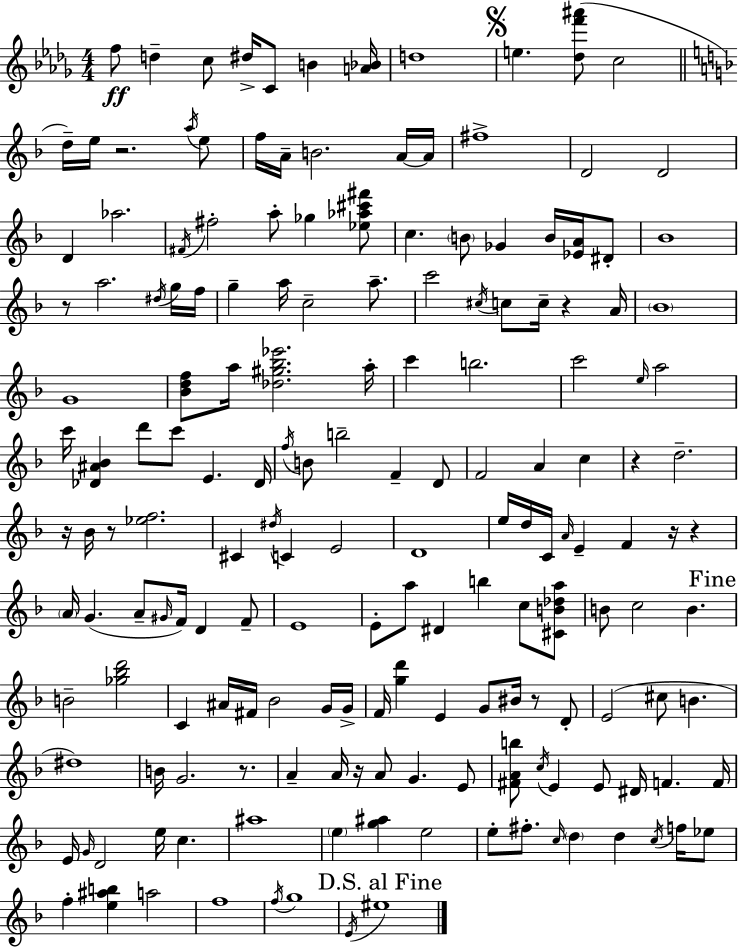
{
  \clef treble
  \numericTimeSignature
  \time 4/4
  \key bes \minor
  f''8\ff d''4-- c''8 dis''16-> c'8 b'4 <a' bes'>16 | d''1 | \mark \markup { \musicglyph "scripts.segno" } e''4. <des'' f''' ais'''>8( c''2 | \bar "||" \break \key f \major d''16--) e''16 r2. \acciaccatura { a''16 } e''8 | f''16 a'16-- b'2. a'16~ a'16 | fis''1-> | d'2 d'2 | \break d'4 aes''2. | \acciaccatura { fis'16 } fis''2-. a''8-. ges''4 <ees'' aes'' cis''' fis'''>8 | c''4. \parenthesize b'8 ges'4 b'16 <ees' a'>16 dis'8-. | bes'1 | \break r8 a''2. \acciaccatura { dis''16 } g''16 f''16 | g''4-- a''16 c''2-- a''8.-- | c'''2 \acciaccatura { cis''16 } c''8 c''16-- r4 a'16 | \parenthesize bes'1 | \break g'1 | <bes' d'' f''>8 a''16 <des'' gis'' bes'' ees'''>2. a''16-. | c'''4 b''2. | c'''2 \grace { e''16 } a''2 | \break c'''16 <des' ais' bes'>4 d'''8 c'''8 e'4. des'16 | \acciaccatura { f''16 } b'8 b''2-- f'4-- d'8 | f'2 a'4 c''4 | r4 d''2.-- | \break r16 bes'16 r8 <ees'' f''>2. | cis'4 \acciaccatura { dis''16 } c'4 e'2 | d'1 | e''16 d''16 c'16 \grace { a'16 } e'4-- f'4 r16 r4 | \break \parenthesize a'16 g'4.( a'8-- \grace { gis'16 }) f'16 d'4 f'8-- | e'1 | e'8-. a''8 dis'4 b''4 c''8 <cis' b' des'' a''>8 | b'8 c''2 b'4. | \break \once \override Score.RehearsalMark.break-visibility = #begin-of-line-invisible \once \override Score.RehearsalMark.self-alignment-X = #RIGHT \mark "Fine" b'2-- <ges'' bes'' d'''>2 | c'4 ais'16 fis'16 bes'2 g'16 g'16-> | f'16 <g'' d'''>4 e'4 g'8 bis'16 r8 d'8-. | e'2( cis''8 b'4. | \break dis''1) | b'16 g'2. r8. | a'4-- a'16 r16 a'8 g'4. e'8 | <fis' a' b''>8 \acciaccatura { c''16 } e'4 e'8 dis'16 f'4. f'16 | \break e'16 \grace { g'16 } d'2 e''16 c''4. | ais''1 | \parenthesize e''4 <g'' ais''>4 e''2 | e''8-. fis''8.-. \grace { c''16 } \parenthesize d''4 d''4 \acciaccatura { c''16 } f''16 ees''8 | \break f''4-. <e'' ais'' b''>4 a''2 | f''1 | \acciaccatura { f''16 } g''1 | \acciaccatura { e'16 } eis''1 | \break \once \override Score.RehearsalMark.break-visibility = #begin-of-line-invisible \once \override Score.RehearsalMark.self-alignment-X = #RIGHT \mark "D.S. al Fine" \bar "|."
}